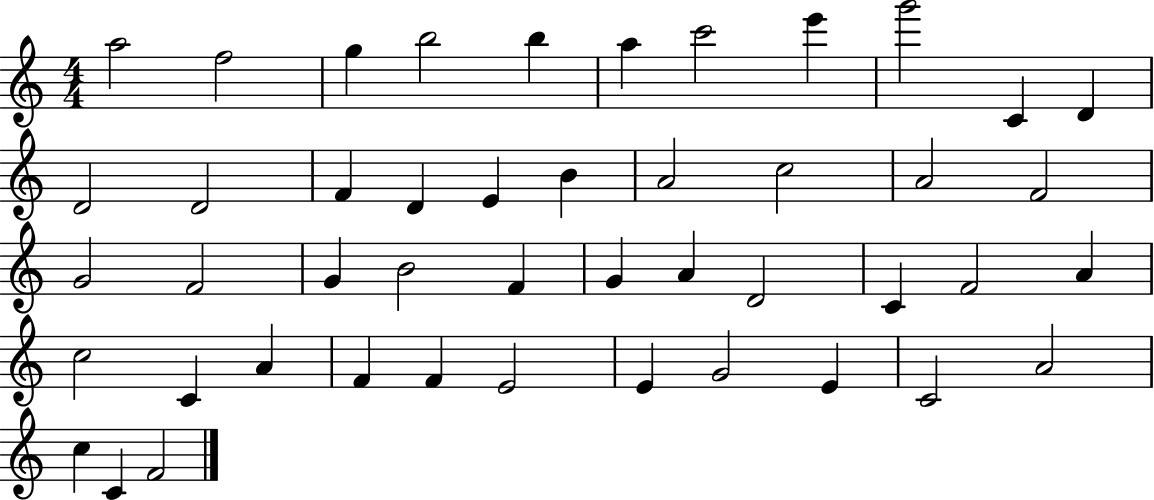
X:1
T:
M:4/4
L:1/8
K:C
a4 f4 | g2 b4 b2 | a2 c'4 e'2 | g'4 C2 D2 |
D4 D4 | F2 D2 E2 B2 | A4 c4 | A4 F4 |
G4 F4 | G2 B4 F2 | G2 A2 D4 | C2 F4 A2 |
c4 C2 A2 | F2 F2 E4 | E2 G4 E2 | C4 A4 |
c2 C2 F4 |]